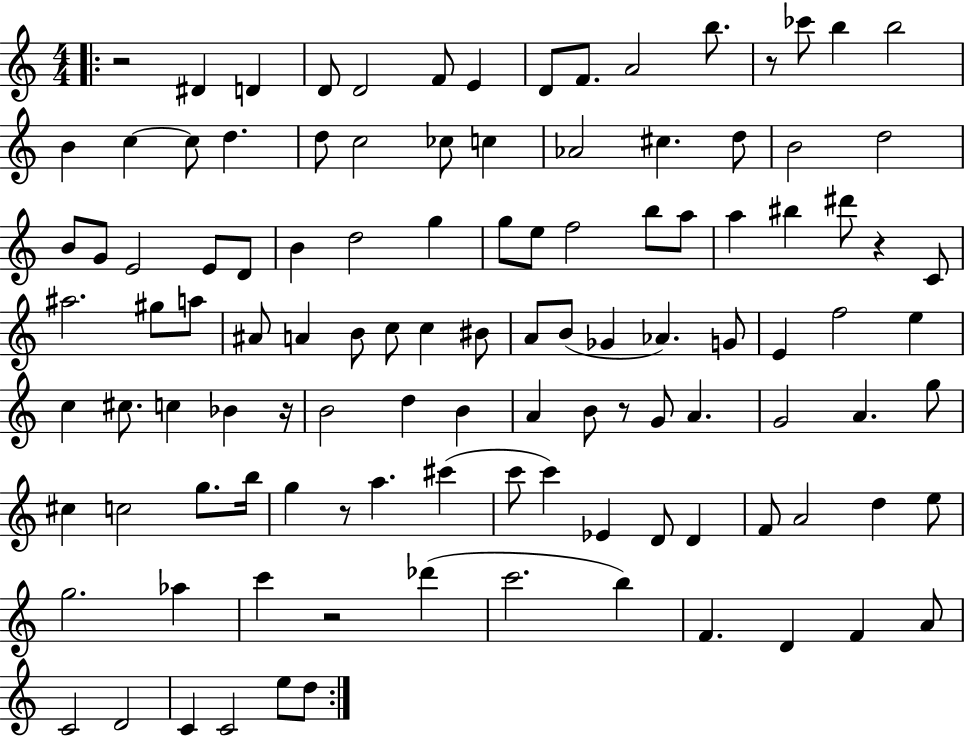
R/h D#4/q D4/q D4/e D4/h F4/e E4/q D4/e F4/e. A4/h B5/e. R/e Cb6/e B5/q B5/h B4/q C5/q C5/e D5/q. D5/e C5/h Cb5/e C5/q Ab4/h C#5/q. D5/e B4/h D5/h B4/e G4/e E4/h E4/e D4/e B4/q D5/h G5/q G5/e E5/e F5/h B5/e A5/e A5/q B#5/q D#6/e R/q C4/e A#5/h. G#5/e A5/e A#4/e A4/q B4/e C5/e C5/q B#4/e A4/e B4/e Gb4/q Ab4/q. G4/e E4/q F5/h E5/q C5/q C#5/e. C5/q Bb4/q R/s B4/h D5/q B4/q A4/q B4/e R/e G4/e A4/q. G4/h A4/q. G5/e C#5/q C5/h G5/e. B5/s G5/q R/e A5/q. C#6/q C6/e C6/q Eb4/q D4/e D4/q F4/e A4/h D5/q E5/e G5/h. Ab5/q C6/q R/h Db6/q C6/h. B5/q F4/q. D4/q F4/q A4/e C4/h D4/h C4/q C4/h E5/e D5/e